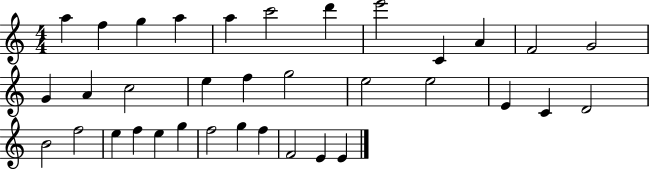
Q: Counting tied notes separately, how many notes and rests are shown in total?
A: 35